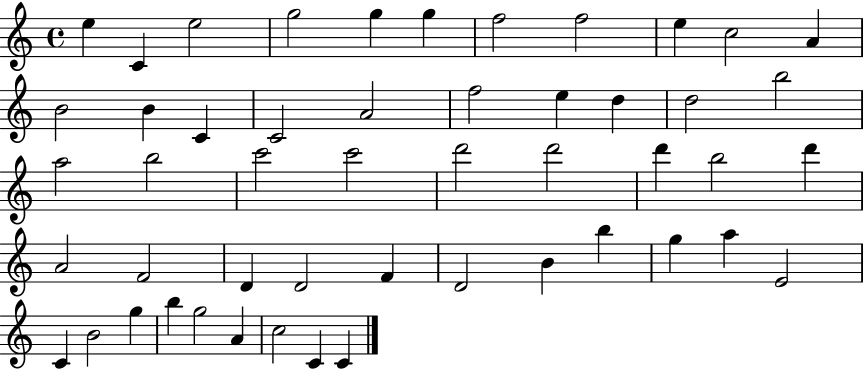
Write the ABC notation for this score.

X:1
T:
M:C
L:1/8
K:C
e2 C2 e4 | g4 g2 g2 | f4 f4 | e2 c4 A2 |
B4 B2 C2 | C4 A4 | f4 e2 d2 | d4 b4 |
a4 b4 | c'4 c'4 | d'4 d'4 | d'2 b4 d'2 |
A4 F4 | D2 D4 F2 | D4 B2 b2 | g2 a2 E4 |
C2 B4 g2 | b2 g4 A2 | c4 C2 C2 |]